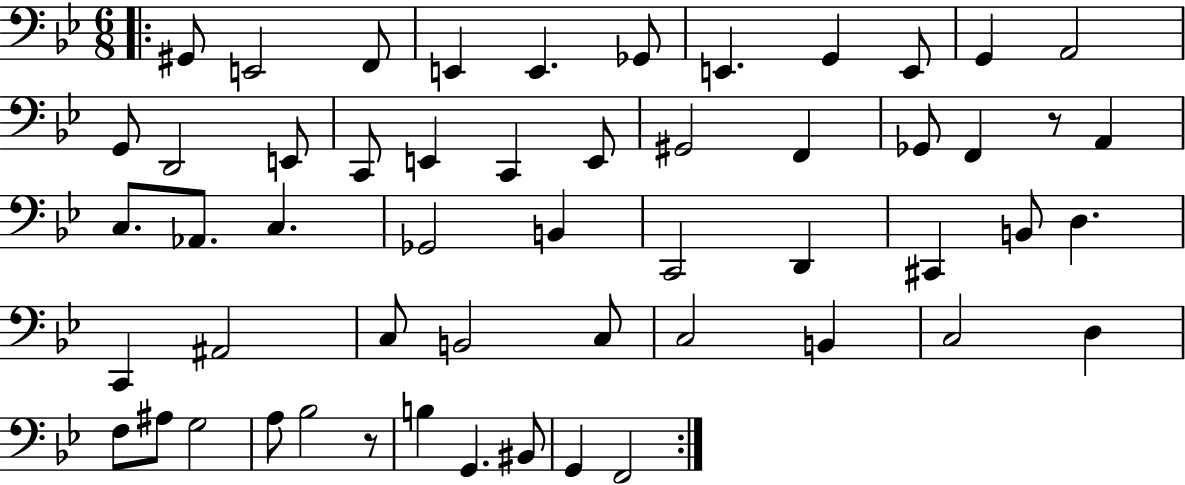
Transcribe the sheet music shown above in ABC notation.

X:1
T:
M:6/8
L:1/8
K:Bb clef=bass
|: ^G,, =E,,4 F,, | =E,,2 =E,,3 _G,, | =E,,3 G,,2 =E,, | G,,2 A,,4 |
G,, D,,4 =E,, | C,, =E,,2 C,,2 =E,, | ^G,,4 F,,2 | _G,, F,,2 z A,,2 |
C,3/2 _A,,3/2 C,3 | _G,,4 =B,,2 | C,,4 D,,2 | ^C,,2 =B,, D,3 |
C,,2 ^A,,4 | C, =B,,4 C, | C,4 =B,,2 | C,4 D,2 |
F, ^A, G,4 | A, B,4 z | =B,2 G,,3 ^B,, | G,,2 F,,4 :|